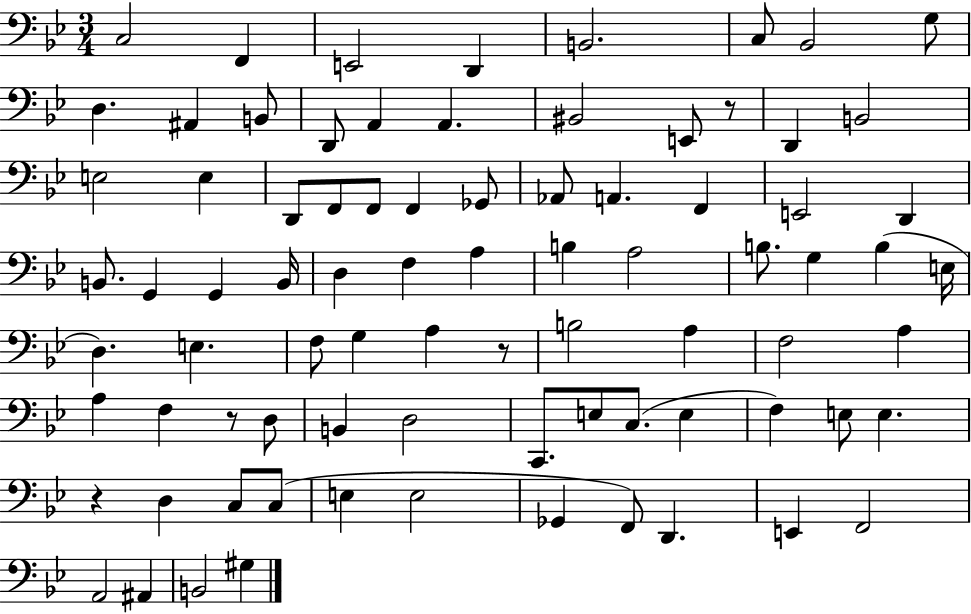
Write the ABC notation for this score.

X:1
T:
M:3/4
L:1/8
K:Bb clef=bass
C,4 F,,2 | =E,,4 D,,2 | =B,,6 | C, B,,4 G, |
D,3 ^A,,2 =B,, | D,, A,,2 A,,3 | ^B,,4 =E,, z | D,,2 =B,,4 |
=E,4 =E,2 | D,, F,, F,, F,,2 _G,, | _A,, =A,,3 F,,2 | =E,,4 D,,2 |
=B,,3/2 G,,2 G,,2 =B,,/2 | D,2 F,2 A,2 | =B,2 A,4 | =B,3/2 G,2 (=B,2 =E,/2 |
D,3) =E,3 | F, G,2 A,2 z | =B,4 A,2 | F,4 A,2 |
A,2 F,2 z D, | =B,,2 D,4 | C,,3/2 =E, (C,3/2 =E,2 | F,2) =E, =E,3 |
z2 D,2 C, (C, | =E,2 =E,4 | _G,,2 F,,) D,,3 | =E,,2 F,,4 |
A,,4 ^A,,2 | =B,,4 ^G,2 |]